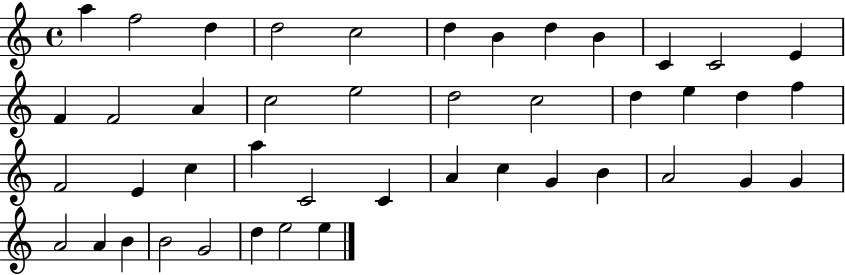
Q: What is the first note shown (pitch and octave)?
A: A5